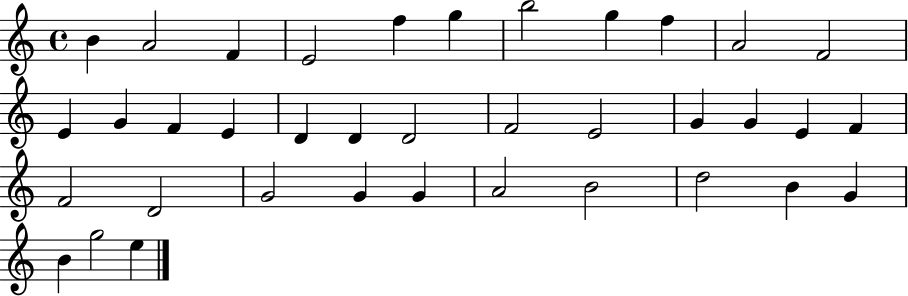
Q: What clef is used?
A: treble